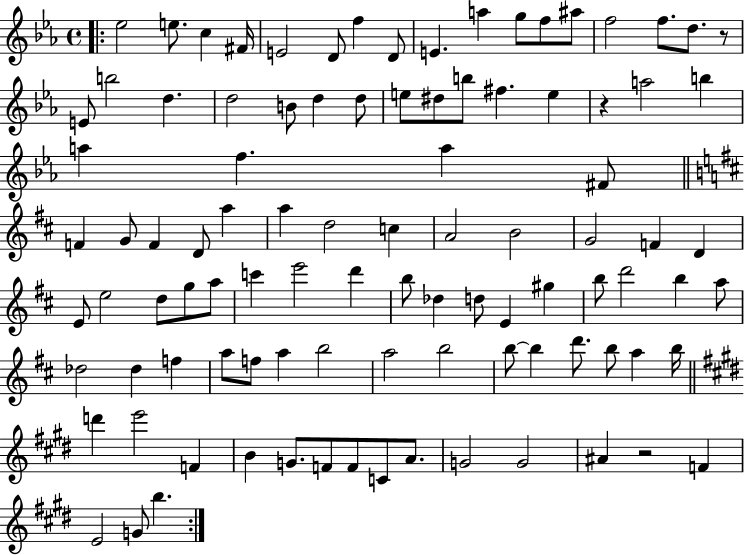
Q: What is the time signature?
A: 4/4